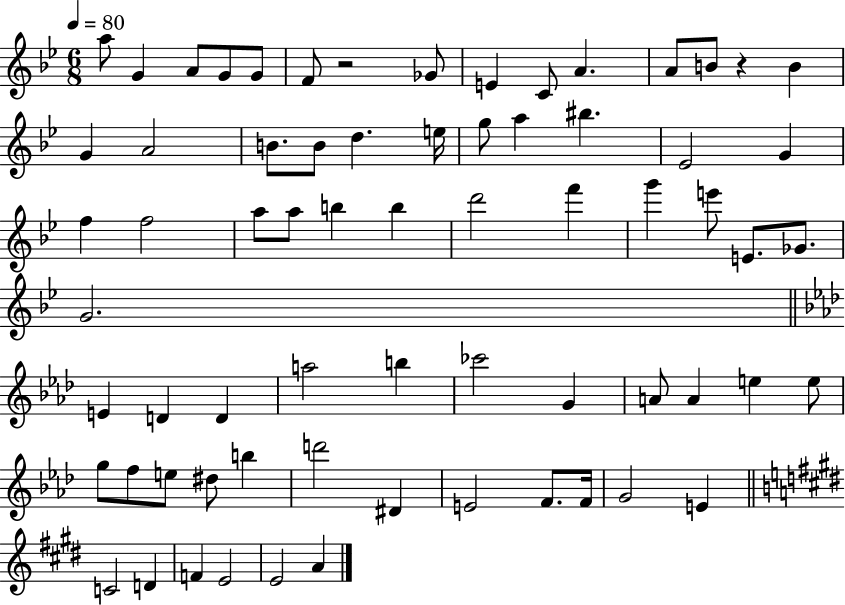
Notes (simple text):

A5/e G4/q A4/e G4/e G4/e F4/e R/h Gb4/e E4/q C4/e A4/q. A4/e B4/e R/q B4/q G4/q A4/h B4/e. B4/e D5/q. E5/s G5/e A5/q B#5/q. Eb4/h G4/q F5/q F5/h A5/e A5/e B5/q B5/q D6/h F6/q G6/q E6/e E4/e. Gb4/e. G4/h. E4/q D4/q D4/q A5/h B5/q Cb6/h G4/q A4/e A4/q E5/q E5/e G5/e F5/e E5/e D#5/e B5/q D6/h D#4/q E4/h F4/e. F4/s G4/h E4/q C4/h D4/q F4/q E4/h E4/h A4/q